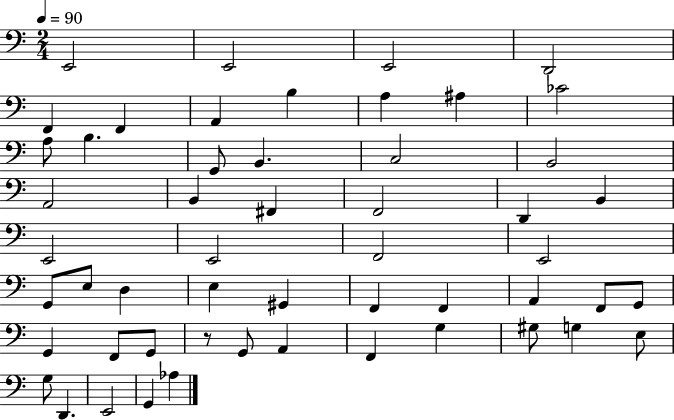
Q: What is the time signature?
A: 2/4